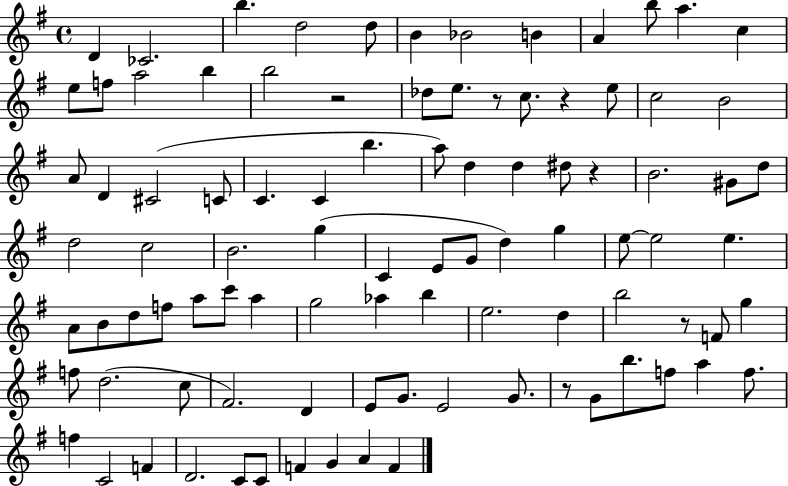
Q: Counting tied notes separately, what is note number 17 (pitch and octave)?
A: B5